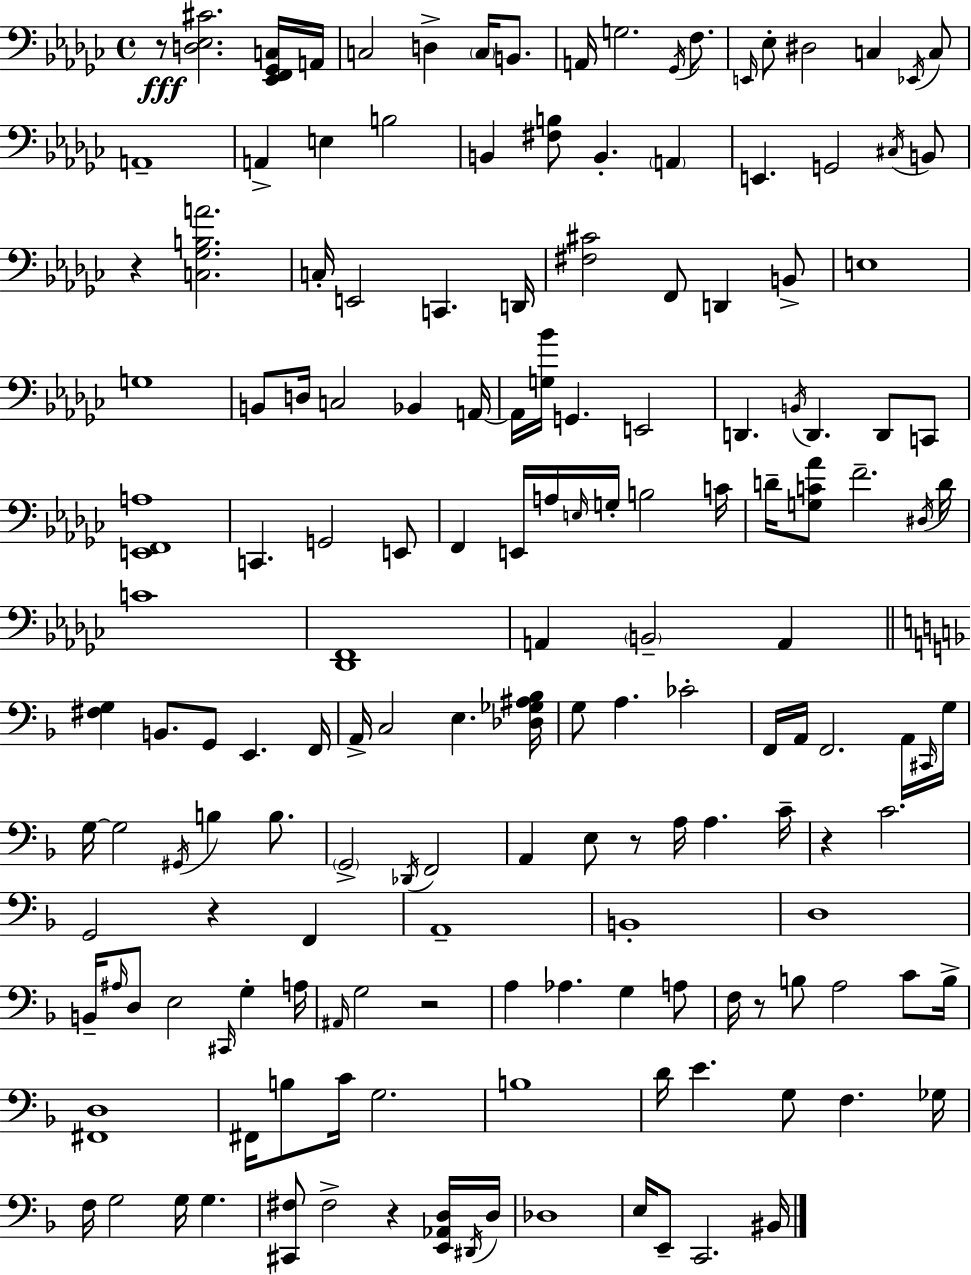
{
  \clef bass
  \time 4/4
  \defaultTimeSignature
  \key ees \minor
  r8\fff <d ees cis'>2. <ees, f, ges, c>16 a,16 | c2 d4-> \parenthesize c16 b,8. | a,16 g2. \acciaccatura { ges,16 } f8. | \grace { e,16 } ees8-. dis2 c4 \acciaccatura { ees,16 } c8 | \break a,1-- | a,4-> e4 b2 | b,4 <fis b>8 b,4.-. \parenthesize a,4 | e,4. g,2 \acciaccatura { cis16 } b,8 | \break r4 <c ges b a'>2. | c16-. e,2 c,4. d,16 | <fis cis'>2 f,8 d,4 b,8-> | e1 | \break g1 | b,8 d16 c2 bes,4 a,16~ | a,16 <g bes'>16 g,4. e,2 | d,4. \acciaccatura { b,16 } d,4. d,8 c,8 | \break <e, f, a>1 | c,4. g,2 e,8 | f,4 e,16 a16 \grace { e16 } g16-. b2 c'16 | d'16-- <g c' aes'>8 f'2.-- \acciaccatura { dis16 } d'16 | \break c'1 | <des, f,>1 | a,4 \parenthesize b,2-- a,4 | \bar "||" \break \key f \major <fis g>4 b,8. g,8 e,4. f,16 | a,16-> c2 e4. <des ges ais bes>16 | g8 a4. ces'2-. | f,16 a,16 f,2. a,16 \grace { cis,16 } g16 | \break g16~ g2 \acciaccatura { gis,16 } b4 b8. | \parenthesize g,2-> \acciaccatura { des,16 } f,2 | a,4 e8 r8 a16 a4. c'16-- | r4 c'2. | \break g,2 r4 f,4 | a,1-- | b,1-. | d1 | \break b,16-- \grace { ais16 } d8 e2 \grace { cis,16 } g4-. a16 | \grace { ais,16 } g2 r2 | a4 aes4. g4 a8 | f16 r8 b8 a2 c'8 b16-> | \break <fis, d>1 | fis,16 b8 c'16 g2. | b1 | d'16 e'4. g8 f4. ges16 | \break f16 g2 g16 g4. | <cis, fis>8 fis2-> r4 <e, aes, d>16 \acciaccatura { dis,16 } d16 | des1 | e16 e,8-- c,2. bis,16 | \break \bar "|."
}